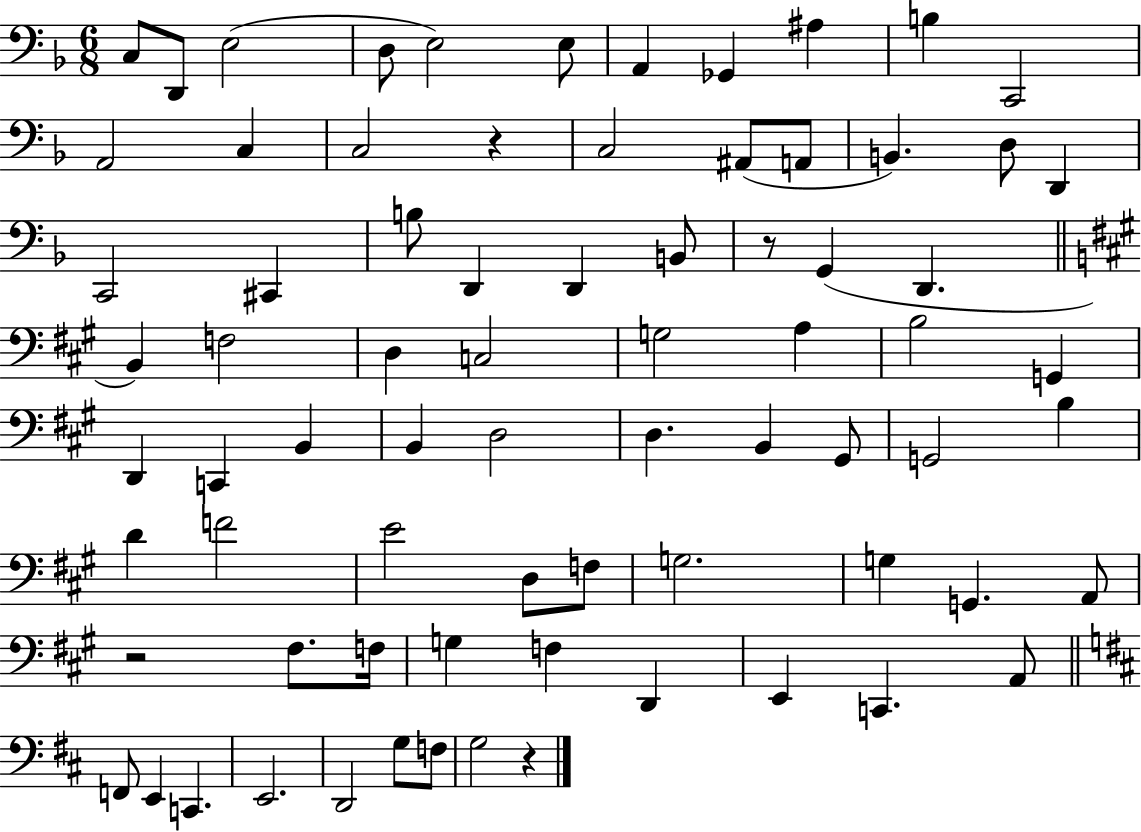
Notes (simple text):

C3/e D2/e E3/h D3/e E3/h E3/e A2/q Gb2/q A#3/q B3/q C2/h A2/h C3/q C3/h R/q C3/h A#2/e A2/e B2/q. D3/e D2/q C2/h C#2/q B3/e D2/q D2/q B2/e R/e G2/q D2/q. B2/q F3/h D3/q C3/h G3/h A3/q B3/h G2/q D2/q C2/q B2/q B2/q D3/h D3/q. B2/q G#2/e G2/h B3/q D4/q F4/h E4/h D3/e F3/e G3/h. G3/q G2/q. A2/e R/h F#3/e. F3/s G3/q F3/q D2/q E2/q C2/q. A2/e F2/e E2/q C2/q. E2/h. D2/h G3/e F3/e G3/h R/q